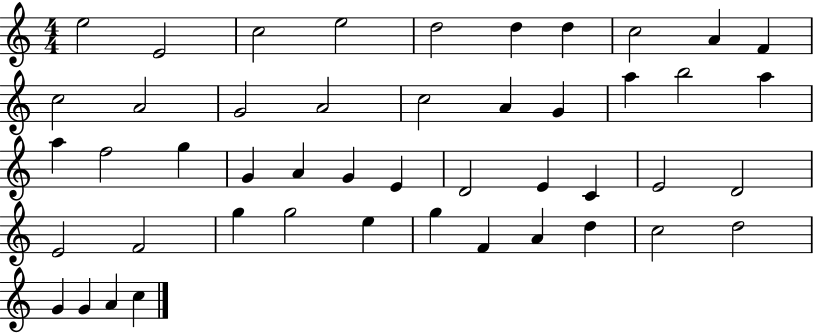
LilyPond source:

{
  \clef treble
  \numericTimeSignature
  \time 4/4
  \key c \major
  e''2 e'2 | c''2 e''2 | d''2 d''4 d''4 | c''2 a'4 f'4 | \break c''2 a'2 | g'2 a'2 | c''2 a'4 g'4 | a''4 b''2 a''4 | \break a''4 f''2 g''4 | g'4 a'4 g'4 e'4 | d'2 e'4 c'4 | e'2 d'2 | \break e'2 f'2 | g''4 g''2 e''4 | g''4 f'4 a'4 d''4 | c''2 d''2 | \break g'4 g'4 a'4 c''4 | \bar "|."
}